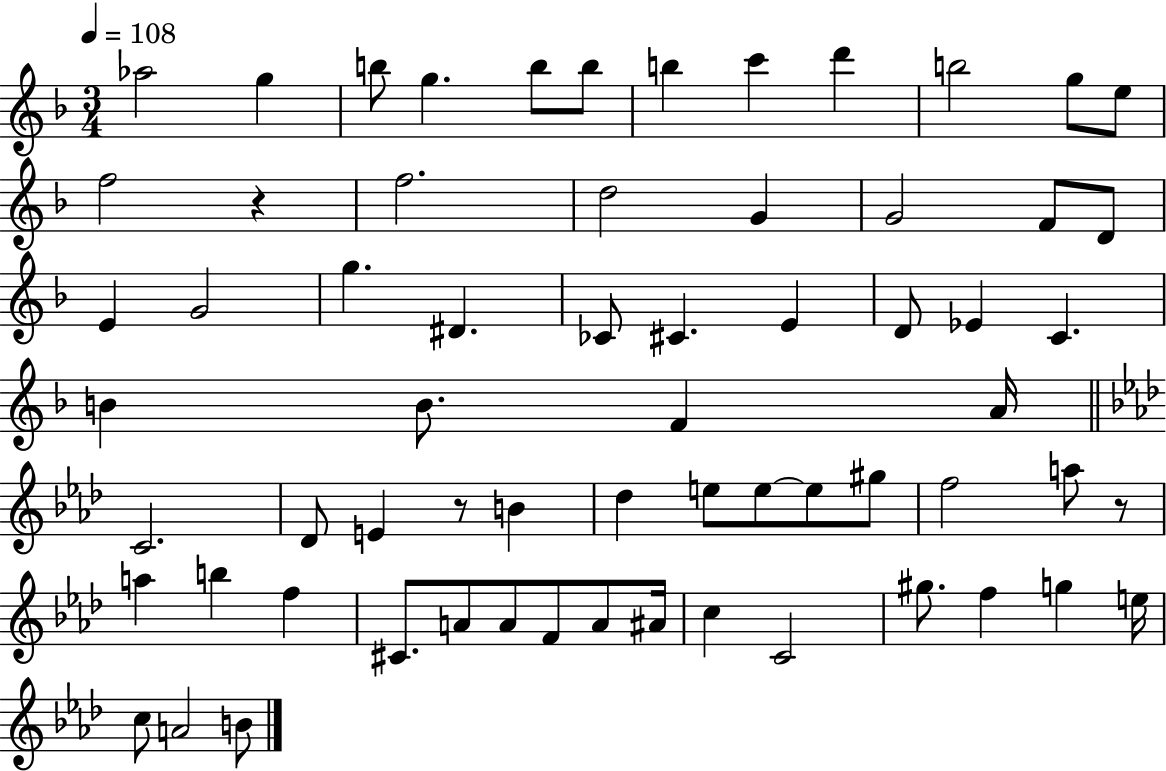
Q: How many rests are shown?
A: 3